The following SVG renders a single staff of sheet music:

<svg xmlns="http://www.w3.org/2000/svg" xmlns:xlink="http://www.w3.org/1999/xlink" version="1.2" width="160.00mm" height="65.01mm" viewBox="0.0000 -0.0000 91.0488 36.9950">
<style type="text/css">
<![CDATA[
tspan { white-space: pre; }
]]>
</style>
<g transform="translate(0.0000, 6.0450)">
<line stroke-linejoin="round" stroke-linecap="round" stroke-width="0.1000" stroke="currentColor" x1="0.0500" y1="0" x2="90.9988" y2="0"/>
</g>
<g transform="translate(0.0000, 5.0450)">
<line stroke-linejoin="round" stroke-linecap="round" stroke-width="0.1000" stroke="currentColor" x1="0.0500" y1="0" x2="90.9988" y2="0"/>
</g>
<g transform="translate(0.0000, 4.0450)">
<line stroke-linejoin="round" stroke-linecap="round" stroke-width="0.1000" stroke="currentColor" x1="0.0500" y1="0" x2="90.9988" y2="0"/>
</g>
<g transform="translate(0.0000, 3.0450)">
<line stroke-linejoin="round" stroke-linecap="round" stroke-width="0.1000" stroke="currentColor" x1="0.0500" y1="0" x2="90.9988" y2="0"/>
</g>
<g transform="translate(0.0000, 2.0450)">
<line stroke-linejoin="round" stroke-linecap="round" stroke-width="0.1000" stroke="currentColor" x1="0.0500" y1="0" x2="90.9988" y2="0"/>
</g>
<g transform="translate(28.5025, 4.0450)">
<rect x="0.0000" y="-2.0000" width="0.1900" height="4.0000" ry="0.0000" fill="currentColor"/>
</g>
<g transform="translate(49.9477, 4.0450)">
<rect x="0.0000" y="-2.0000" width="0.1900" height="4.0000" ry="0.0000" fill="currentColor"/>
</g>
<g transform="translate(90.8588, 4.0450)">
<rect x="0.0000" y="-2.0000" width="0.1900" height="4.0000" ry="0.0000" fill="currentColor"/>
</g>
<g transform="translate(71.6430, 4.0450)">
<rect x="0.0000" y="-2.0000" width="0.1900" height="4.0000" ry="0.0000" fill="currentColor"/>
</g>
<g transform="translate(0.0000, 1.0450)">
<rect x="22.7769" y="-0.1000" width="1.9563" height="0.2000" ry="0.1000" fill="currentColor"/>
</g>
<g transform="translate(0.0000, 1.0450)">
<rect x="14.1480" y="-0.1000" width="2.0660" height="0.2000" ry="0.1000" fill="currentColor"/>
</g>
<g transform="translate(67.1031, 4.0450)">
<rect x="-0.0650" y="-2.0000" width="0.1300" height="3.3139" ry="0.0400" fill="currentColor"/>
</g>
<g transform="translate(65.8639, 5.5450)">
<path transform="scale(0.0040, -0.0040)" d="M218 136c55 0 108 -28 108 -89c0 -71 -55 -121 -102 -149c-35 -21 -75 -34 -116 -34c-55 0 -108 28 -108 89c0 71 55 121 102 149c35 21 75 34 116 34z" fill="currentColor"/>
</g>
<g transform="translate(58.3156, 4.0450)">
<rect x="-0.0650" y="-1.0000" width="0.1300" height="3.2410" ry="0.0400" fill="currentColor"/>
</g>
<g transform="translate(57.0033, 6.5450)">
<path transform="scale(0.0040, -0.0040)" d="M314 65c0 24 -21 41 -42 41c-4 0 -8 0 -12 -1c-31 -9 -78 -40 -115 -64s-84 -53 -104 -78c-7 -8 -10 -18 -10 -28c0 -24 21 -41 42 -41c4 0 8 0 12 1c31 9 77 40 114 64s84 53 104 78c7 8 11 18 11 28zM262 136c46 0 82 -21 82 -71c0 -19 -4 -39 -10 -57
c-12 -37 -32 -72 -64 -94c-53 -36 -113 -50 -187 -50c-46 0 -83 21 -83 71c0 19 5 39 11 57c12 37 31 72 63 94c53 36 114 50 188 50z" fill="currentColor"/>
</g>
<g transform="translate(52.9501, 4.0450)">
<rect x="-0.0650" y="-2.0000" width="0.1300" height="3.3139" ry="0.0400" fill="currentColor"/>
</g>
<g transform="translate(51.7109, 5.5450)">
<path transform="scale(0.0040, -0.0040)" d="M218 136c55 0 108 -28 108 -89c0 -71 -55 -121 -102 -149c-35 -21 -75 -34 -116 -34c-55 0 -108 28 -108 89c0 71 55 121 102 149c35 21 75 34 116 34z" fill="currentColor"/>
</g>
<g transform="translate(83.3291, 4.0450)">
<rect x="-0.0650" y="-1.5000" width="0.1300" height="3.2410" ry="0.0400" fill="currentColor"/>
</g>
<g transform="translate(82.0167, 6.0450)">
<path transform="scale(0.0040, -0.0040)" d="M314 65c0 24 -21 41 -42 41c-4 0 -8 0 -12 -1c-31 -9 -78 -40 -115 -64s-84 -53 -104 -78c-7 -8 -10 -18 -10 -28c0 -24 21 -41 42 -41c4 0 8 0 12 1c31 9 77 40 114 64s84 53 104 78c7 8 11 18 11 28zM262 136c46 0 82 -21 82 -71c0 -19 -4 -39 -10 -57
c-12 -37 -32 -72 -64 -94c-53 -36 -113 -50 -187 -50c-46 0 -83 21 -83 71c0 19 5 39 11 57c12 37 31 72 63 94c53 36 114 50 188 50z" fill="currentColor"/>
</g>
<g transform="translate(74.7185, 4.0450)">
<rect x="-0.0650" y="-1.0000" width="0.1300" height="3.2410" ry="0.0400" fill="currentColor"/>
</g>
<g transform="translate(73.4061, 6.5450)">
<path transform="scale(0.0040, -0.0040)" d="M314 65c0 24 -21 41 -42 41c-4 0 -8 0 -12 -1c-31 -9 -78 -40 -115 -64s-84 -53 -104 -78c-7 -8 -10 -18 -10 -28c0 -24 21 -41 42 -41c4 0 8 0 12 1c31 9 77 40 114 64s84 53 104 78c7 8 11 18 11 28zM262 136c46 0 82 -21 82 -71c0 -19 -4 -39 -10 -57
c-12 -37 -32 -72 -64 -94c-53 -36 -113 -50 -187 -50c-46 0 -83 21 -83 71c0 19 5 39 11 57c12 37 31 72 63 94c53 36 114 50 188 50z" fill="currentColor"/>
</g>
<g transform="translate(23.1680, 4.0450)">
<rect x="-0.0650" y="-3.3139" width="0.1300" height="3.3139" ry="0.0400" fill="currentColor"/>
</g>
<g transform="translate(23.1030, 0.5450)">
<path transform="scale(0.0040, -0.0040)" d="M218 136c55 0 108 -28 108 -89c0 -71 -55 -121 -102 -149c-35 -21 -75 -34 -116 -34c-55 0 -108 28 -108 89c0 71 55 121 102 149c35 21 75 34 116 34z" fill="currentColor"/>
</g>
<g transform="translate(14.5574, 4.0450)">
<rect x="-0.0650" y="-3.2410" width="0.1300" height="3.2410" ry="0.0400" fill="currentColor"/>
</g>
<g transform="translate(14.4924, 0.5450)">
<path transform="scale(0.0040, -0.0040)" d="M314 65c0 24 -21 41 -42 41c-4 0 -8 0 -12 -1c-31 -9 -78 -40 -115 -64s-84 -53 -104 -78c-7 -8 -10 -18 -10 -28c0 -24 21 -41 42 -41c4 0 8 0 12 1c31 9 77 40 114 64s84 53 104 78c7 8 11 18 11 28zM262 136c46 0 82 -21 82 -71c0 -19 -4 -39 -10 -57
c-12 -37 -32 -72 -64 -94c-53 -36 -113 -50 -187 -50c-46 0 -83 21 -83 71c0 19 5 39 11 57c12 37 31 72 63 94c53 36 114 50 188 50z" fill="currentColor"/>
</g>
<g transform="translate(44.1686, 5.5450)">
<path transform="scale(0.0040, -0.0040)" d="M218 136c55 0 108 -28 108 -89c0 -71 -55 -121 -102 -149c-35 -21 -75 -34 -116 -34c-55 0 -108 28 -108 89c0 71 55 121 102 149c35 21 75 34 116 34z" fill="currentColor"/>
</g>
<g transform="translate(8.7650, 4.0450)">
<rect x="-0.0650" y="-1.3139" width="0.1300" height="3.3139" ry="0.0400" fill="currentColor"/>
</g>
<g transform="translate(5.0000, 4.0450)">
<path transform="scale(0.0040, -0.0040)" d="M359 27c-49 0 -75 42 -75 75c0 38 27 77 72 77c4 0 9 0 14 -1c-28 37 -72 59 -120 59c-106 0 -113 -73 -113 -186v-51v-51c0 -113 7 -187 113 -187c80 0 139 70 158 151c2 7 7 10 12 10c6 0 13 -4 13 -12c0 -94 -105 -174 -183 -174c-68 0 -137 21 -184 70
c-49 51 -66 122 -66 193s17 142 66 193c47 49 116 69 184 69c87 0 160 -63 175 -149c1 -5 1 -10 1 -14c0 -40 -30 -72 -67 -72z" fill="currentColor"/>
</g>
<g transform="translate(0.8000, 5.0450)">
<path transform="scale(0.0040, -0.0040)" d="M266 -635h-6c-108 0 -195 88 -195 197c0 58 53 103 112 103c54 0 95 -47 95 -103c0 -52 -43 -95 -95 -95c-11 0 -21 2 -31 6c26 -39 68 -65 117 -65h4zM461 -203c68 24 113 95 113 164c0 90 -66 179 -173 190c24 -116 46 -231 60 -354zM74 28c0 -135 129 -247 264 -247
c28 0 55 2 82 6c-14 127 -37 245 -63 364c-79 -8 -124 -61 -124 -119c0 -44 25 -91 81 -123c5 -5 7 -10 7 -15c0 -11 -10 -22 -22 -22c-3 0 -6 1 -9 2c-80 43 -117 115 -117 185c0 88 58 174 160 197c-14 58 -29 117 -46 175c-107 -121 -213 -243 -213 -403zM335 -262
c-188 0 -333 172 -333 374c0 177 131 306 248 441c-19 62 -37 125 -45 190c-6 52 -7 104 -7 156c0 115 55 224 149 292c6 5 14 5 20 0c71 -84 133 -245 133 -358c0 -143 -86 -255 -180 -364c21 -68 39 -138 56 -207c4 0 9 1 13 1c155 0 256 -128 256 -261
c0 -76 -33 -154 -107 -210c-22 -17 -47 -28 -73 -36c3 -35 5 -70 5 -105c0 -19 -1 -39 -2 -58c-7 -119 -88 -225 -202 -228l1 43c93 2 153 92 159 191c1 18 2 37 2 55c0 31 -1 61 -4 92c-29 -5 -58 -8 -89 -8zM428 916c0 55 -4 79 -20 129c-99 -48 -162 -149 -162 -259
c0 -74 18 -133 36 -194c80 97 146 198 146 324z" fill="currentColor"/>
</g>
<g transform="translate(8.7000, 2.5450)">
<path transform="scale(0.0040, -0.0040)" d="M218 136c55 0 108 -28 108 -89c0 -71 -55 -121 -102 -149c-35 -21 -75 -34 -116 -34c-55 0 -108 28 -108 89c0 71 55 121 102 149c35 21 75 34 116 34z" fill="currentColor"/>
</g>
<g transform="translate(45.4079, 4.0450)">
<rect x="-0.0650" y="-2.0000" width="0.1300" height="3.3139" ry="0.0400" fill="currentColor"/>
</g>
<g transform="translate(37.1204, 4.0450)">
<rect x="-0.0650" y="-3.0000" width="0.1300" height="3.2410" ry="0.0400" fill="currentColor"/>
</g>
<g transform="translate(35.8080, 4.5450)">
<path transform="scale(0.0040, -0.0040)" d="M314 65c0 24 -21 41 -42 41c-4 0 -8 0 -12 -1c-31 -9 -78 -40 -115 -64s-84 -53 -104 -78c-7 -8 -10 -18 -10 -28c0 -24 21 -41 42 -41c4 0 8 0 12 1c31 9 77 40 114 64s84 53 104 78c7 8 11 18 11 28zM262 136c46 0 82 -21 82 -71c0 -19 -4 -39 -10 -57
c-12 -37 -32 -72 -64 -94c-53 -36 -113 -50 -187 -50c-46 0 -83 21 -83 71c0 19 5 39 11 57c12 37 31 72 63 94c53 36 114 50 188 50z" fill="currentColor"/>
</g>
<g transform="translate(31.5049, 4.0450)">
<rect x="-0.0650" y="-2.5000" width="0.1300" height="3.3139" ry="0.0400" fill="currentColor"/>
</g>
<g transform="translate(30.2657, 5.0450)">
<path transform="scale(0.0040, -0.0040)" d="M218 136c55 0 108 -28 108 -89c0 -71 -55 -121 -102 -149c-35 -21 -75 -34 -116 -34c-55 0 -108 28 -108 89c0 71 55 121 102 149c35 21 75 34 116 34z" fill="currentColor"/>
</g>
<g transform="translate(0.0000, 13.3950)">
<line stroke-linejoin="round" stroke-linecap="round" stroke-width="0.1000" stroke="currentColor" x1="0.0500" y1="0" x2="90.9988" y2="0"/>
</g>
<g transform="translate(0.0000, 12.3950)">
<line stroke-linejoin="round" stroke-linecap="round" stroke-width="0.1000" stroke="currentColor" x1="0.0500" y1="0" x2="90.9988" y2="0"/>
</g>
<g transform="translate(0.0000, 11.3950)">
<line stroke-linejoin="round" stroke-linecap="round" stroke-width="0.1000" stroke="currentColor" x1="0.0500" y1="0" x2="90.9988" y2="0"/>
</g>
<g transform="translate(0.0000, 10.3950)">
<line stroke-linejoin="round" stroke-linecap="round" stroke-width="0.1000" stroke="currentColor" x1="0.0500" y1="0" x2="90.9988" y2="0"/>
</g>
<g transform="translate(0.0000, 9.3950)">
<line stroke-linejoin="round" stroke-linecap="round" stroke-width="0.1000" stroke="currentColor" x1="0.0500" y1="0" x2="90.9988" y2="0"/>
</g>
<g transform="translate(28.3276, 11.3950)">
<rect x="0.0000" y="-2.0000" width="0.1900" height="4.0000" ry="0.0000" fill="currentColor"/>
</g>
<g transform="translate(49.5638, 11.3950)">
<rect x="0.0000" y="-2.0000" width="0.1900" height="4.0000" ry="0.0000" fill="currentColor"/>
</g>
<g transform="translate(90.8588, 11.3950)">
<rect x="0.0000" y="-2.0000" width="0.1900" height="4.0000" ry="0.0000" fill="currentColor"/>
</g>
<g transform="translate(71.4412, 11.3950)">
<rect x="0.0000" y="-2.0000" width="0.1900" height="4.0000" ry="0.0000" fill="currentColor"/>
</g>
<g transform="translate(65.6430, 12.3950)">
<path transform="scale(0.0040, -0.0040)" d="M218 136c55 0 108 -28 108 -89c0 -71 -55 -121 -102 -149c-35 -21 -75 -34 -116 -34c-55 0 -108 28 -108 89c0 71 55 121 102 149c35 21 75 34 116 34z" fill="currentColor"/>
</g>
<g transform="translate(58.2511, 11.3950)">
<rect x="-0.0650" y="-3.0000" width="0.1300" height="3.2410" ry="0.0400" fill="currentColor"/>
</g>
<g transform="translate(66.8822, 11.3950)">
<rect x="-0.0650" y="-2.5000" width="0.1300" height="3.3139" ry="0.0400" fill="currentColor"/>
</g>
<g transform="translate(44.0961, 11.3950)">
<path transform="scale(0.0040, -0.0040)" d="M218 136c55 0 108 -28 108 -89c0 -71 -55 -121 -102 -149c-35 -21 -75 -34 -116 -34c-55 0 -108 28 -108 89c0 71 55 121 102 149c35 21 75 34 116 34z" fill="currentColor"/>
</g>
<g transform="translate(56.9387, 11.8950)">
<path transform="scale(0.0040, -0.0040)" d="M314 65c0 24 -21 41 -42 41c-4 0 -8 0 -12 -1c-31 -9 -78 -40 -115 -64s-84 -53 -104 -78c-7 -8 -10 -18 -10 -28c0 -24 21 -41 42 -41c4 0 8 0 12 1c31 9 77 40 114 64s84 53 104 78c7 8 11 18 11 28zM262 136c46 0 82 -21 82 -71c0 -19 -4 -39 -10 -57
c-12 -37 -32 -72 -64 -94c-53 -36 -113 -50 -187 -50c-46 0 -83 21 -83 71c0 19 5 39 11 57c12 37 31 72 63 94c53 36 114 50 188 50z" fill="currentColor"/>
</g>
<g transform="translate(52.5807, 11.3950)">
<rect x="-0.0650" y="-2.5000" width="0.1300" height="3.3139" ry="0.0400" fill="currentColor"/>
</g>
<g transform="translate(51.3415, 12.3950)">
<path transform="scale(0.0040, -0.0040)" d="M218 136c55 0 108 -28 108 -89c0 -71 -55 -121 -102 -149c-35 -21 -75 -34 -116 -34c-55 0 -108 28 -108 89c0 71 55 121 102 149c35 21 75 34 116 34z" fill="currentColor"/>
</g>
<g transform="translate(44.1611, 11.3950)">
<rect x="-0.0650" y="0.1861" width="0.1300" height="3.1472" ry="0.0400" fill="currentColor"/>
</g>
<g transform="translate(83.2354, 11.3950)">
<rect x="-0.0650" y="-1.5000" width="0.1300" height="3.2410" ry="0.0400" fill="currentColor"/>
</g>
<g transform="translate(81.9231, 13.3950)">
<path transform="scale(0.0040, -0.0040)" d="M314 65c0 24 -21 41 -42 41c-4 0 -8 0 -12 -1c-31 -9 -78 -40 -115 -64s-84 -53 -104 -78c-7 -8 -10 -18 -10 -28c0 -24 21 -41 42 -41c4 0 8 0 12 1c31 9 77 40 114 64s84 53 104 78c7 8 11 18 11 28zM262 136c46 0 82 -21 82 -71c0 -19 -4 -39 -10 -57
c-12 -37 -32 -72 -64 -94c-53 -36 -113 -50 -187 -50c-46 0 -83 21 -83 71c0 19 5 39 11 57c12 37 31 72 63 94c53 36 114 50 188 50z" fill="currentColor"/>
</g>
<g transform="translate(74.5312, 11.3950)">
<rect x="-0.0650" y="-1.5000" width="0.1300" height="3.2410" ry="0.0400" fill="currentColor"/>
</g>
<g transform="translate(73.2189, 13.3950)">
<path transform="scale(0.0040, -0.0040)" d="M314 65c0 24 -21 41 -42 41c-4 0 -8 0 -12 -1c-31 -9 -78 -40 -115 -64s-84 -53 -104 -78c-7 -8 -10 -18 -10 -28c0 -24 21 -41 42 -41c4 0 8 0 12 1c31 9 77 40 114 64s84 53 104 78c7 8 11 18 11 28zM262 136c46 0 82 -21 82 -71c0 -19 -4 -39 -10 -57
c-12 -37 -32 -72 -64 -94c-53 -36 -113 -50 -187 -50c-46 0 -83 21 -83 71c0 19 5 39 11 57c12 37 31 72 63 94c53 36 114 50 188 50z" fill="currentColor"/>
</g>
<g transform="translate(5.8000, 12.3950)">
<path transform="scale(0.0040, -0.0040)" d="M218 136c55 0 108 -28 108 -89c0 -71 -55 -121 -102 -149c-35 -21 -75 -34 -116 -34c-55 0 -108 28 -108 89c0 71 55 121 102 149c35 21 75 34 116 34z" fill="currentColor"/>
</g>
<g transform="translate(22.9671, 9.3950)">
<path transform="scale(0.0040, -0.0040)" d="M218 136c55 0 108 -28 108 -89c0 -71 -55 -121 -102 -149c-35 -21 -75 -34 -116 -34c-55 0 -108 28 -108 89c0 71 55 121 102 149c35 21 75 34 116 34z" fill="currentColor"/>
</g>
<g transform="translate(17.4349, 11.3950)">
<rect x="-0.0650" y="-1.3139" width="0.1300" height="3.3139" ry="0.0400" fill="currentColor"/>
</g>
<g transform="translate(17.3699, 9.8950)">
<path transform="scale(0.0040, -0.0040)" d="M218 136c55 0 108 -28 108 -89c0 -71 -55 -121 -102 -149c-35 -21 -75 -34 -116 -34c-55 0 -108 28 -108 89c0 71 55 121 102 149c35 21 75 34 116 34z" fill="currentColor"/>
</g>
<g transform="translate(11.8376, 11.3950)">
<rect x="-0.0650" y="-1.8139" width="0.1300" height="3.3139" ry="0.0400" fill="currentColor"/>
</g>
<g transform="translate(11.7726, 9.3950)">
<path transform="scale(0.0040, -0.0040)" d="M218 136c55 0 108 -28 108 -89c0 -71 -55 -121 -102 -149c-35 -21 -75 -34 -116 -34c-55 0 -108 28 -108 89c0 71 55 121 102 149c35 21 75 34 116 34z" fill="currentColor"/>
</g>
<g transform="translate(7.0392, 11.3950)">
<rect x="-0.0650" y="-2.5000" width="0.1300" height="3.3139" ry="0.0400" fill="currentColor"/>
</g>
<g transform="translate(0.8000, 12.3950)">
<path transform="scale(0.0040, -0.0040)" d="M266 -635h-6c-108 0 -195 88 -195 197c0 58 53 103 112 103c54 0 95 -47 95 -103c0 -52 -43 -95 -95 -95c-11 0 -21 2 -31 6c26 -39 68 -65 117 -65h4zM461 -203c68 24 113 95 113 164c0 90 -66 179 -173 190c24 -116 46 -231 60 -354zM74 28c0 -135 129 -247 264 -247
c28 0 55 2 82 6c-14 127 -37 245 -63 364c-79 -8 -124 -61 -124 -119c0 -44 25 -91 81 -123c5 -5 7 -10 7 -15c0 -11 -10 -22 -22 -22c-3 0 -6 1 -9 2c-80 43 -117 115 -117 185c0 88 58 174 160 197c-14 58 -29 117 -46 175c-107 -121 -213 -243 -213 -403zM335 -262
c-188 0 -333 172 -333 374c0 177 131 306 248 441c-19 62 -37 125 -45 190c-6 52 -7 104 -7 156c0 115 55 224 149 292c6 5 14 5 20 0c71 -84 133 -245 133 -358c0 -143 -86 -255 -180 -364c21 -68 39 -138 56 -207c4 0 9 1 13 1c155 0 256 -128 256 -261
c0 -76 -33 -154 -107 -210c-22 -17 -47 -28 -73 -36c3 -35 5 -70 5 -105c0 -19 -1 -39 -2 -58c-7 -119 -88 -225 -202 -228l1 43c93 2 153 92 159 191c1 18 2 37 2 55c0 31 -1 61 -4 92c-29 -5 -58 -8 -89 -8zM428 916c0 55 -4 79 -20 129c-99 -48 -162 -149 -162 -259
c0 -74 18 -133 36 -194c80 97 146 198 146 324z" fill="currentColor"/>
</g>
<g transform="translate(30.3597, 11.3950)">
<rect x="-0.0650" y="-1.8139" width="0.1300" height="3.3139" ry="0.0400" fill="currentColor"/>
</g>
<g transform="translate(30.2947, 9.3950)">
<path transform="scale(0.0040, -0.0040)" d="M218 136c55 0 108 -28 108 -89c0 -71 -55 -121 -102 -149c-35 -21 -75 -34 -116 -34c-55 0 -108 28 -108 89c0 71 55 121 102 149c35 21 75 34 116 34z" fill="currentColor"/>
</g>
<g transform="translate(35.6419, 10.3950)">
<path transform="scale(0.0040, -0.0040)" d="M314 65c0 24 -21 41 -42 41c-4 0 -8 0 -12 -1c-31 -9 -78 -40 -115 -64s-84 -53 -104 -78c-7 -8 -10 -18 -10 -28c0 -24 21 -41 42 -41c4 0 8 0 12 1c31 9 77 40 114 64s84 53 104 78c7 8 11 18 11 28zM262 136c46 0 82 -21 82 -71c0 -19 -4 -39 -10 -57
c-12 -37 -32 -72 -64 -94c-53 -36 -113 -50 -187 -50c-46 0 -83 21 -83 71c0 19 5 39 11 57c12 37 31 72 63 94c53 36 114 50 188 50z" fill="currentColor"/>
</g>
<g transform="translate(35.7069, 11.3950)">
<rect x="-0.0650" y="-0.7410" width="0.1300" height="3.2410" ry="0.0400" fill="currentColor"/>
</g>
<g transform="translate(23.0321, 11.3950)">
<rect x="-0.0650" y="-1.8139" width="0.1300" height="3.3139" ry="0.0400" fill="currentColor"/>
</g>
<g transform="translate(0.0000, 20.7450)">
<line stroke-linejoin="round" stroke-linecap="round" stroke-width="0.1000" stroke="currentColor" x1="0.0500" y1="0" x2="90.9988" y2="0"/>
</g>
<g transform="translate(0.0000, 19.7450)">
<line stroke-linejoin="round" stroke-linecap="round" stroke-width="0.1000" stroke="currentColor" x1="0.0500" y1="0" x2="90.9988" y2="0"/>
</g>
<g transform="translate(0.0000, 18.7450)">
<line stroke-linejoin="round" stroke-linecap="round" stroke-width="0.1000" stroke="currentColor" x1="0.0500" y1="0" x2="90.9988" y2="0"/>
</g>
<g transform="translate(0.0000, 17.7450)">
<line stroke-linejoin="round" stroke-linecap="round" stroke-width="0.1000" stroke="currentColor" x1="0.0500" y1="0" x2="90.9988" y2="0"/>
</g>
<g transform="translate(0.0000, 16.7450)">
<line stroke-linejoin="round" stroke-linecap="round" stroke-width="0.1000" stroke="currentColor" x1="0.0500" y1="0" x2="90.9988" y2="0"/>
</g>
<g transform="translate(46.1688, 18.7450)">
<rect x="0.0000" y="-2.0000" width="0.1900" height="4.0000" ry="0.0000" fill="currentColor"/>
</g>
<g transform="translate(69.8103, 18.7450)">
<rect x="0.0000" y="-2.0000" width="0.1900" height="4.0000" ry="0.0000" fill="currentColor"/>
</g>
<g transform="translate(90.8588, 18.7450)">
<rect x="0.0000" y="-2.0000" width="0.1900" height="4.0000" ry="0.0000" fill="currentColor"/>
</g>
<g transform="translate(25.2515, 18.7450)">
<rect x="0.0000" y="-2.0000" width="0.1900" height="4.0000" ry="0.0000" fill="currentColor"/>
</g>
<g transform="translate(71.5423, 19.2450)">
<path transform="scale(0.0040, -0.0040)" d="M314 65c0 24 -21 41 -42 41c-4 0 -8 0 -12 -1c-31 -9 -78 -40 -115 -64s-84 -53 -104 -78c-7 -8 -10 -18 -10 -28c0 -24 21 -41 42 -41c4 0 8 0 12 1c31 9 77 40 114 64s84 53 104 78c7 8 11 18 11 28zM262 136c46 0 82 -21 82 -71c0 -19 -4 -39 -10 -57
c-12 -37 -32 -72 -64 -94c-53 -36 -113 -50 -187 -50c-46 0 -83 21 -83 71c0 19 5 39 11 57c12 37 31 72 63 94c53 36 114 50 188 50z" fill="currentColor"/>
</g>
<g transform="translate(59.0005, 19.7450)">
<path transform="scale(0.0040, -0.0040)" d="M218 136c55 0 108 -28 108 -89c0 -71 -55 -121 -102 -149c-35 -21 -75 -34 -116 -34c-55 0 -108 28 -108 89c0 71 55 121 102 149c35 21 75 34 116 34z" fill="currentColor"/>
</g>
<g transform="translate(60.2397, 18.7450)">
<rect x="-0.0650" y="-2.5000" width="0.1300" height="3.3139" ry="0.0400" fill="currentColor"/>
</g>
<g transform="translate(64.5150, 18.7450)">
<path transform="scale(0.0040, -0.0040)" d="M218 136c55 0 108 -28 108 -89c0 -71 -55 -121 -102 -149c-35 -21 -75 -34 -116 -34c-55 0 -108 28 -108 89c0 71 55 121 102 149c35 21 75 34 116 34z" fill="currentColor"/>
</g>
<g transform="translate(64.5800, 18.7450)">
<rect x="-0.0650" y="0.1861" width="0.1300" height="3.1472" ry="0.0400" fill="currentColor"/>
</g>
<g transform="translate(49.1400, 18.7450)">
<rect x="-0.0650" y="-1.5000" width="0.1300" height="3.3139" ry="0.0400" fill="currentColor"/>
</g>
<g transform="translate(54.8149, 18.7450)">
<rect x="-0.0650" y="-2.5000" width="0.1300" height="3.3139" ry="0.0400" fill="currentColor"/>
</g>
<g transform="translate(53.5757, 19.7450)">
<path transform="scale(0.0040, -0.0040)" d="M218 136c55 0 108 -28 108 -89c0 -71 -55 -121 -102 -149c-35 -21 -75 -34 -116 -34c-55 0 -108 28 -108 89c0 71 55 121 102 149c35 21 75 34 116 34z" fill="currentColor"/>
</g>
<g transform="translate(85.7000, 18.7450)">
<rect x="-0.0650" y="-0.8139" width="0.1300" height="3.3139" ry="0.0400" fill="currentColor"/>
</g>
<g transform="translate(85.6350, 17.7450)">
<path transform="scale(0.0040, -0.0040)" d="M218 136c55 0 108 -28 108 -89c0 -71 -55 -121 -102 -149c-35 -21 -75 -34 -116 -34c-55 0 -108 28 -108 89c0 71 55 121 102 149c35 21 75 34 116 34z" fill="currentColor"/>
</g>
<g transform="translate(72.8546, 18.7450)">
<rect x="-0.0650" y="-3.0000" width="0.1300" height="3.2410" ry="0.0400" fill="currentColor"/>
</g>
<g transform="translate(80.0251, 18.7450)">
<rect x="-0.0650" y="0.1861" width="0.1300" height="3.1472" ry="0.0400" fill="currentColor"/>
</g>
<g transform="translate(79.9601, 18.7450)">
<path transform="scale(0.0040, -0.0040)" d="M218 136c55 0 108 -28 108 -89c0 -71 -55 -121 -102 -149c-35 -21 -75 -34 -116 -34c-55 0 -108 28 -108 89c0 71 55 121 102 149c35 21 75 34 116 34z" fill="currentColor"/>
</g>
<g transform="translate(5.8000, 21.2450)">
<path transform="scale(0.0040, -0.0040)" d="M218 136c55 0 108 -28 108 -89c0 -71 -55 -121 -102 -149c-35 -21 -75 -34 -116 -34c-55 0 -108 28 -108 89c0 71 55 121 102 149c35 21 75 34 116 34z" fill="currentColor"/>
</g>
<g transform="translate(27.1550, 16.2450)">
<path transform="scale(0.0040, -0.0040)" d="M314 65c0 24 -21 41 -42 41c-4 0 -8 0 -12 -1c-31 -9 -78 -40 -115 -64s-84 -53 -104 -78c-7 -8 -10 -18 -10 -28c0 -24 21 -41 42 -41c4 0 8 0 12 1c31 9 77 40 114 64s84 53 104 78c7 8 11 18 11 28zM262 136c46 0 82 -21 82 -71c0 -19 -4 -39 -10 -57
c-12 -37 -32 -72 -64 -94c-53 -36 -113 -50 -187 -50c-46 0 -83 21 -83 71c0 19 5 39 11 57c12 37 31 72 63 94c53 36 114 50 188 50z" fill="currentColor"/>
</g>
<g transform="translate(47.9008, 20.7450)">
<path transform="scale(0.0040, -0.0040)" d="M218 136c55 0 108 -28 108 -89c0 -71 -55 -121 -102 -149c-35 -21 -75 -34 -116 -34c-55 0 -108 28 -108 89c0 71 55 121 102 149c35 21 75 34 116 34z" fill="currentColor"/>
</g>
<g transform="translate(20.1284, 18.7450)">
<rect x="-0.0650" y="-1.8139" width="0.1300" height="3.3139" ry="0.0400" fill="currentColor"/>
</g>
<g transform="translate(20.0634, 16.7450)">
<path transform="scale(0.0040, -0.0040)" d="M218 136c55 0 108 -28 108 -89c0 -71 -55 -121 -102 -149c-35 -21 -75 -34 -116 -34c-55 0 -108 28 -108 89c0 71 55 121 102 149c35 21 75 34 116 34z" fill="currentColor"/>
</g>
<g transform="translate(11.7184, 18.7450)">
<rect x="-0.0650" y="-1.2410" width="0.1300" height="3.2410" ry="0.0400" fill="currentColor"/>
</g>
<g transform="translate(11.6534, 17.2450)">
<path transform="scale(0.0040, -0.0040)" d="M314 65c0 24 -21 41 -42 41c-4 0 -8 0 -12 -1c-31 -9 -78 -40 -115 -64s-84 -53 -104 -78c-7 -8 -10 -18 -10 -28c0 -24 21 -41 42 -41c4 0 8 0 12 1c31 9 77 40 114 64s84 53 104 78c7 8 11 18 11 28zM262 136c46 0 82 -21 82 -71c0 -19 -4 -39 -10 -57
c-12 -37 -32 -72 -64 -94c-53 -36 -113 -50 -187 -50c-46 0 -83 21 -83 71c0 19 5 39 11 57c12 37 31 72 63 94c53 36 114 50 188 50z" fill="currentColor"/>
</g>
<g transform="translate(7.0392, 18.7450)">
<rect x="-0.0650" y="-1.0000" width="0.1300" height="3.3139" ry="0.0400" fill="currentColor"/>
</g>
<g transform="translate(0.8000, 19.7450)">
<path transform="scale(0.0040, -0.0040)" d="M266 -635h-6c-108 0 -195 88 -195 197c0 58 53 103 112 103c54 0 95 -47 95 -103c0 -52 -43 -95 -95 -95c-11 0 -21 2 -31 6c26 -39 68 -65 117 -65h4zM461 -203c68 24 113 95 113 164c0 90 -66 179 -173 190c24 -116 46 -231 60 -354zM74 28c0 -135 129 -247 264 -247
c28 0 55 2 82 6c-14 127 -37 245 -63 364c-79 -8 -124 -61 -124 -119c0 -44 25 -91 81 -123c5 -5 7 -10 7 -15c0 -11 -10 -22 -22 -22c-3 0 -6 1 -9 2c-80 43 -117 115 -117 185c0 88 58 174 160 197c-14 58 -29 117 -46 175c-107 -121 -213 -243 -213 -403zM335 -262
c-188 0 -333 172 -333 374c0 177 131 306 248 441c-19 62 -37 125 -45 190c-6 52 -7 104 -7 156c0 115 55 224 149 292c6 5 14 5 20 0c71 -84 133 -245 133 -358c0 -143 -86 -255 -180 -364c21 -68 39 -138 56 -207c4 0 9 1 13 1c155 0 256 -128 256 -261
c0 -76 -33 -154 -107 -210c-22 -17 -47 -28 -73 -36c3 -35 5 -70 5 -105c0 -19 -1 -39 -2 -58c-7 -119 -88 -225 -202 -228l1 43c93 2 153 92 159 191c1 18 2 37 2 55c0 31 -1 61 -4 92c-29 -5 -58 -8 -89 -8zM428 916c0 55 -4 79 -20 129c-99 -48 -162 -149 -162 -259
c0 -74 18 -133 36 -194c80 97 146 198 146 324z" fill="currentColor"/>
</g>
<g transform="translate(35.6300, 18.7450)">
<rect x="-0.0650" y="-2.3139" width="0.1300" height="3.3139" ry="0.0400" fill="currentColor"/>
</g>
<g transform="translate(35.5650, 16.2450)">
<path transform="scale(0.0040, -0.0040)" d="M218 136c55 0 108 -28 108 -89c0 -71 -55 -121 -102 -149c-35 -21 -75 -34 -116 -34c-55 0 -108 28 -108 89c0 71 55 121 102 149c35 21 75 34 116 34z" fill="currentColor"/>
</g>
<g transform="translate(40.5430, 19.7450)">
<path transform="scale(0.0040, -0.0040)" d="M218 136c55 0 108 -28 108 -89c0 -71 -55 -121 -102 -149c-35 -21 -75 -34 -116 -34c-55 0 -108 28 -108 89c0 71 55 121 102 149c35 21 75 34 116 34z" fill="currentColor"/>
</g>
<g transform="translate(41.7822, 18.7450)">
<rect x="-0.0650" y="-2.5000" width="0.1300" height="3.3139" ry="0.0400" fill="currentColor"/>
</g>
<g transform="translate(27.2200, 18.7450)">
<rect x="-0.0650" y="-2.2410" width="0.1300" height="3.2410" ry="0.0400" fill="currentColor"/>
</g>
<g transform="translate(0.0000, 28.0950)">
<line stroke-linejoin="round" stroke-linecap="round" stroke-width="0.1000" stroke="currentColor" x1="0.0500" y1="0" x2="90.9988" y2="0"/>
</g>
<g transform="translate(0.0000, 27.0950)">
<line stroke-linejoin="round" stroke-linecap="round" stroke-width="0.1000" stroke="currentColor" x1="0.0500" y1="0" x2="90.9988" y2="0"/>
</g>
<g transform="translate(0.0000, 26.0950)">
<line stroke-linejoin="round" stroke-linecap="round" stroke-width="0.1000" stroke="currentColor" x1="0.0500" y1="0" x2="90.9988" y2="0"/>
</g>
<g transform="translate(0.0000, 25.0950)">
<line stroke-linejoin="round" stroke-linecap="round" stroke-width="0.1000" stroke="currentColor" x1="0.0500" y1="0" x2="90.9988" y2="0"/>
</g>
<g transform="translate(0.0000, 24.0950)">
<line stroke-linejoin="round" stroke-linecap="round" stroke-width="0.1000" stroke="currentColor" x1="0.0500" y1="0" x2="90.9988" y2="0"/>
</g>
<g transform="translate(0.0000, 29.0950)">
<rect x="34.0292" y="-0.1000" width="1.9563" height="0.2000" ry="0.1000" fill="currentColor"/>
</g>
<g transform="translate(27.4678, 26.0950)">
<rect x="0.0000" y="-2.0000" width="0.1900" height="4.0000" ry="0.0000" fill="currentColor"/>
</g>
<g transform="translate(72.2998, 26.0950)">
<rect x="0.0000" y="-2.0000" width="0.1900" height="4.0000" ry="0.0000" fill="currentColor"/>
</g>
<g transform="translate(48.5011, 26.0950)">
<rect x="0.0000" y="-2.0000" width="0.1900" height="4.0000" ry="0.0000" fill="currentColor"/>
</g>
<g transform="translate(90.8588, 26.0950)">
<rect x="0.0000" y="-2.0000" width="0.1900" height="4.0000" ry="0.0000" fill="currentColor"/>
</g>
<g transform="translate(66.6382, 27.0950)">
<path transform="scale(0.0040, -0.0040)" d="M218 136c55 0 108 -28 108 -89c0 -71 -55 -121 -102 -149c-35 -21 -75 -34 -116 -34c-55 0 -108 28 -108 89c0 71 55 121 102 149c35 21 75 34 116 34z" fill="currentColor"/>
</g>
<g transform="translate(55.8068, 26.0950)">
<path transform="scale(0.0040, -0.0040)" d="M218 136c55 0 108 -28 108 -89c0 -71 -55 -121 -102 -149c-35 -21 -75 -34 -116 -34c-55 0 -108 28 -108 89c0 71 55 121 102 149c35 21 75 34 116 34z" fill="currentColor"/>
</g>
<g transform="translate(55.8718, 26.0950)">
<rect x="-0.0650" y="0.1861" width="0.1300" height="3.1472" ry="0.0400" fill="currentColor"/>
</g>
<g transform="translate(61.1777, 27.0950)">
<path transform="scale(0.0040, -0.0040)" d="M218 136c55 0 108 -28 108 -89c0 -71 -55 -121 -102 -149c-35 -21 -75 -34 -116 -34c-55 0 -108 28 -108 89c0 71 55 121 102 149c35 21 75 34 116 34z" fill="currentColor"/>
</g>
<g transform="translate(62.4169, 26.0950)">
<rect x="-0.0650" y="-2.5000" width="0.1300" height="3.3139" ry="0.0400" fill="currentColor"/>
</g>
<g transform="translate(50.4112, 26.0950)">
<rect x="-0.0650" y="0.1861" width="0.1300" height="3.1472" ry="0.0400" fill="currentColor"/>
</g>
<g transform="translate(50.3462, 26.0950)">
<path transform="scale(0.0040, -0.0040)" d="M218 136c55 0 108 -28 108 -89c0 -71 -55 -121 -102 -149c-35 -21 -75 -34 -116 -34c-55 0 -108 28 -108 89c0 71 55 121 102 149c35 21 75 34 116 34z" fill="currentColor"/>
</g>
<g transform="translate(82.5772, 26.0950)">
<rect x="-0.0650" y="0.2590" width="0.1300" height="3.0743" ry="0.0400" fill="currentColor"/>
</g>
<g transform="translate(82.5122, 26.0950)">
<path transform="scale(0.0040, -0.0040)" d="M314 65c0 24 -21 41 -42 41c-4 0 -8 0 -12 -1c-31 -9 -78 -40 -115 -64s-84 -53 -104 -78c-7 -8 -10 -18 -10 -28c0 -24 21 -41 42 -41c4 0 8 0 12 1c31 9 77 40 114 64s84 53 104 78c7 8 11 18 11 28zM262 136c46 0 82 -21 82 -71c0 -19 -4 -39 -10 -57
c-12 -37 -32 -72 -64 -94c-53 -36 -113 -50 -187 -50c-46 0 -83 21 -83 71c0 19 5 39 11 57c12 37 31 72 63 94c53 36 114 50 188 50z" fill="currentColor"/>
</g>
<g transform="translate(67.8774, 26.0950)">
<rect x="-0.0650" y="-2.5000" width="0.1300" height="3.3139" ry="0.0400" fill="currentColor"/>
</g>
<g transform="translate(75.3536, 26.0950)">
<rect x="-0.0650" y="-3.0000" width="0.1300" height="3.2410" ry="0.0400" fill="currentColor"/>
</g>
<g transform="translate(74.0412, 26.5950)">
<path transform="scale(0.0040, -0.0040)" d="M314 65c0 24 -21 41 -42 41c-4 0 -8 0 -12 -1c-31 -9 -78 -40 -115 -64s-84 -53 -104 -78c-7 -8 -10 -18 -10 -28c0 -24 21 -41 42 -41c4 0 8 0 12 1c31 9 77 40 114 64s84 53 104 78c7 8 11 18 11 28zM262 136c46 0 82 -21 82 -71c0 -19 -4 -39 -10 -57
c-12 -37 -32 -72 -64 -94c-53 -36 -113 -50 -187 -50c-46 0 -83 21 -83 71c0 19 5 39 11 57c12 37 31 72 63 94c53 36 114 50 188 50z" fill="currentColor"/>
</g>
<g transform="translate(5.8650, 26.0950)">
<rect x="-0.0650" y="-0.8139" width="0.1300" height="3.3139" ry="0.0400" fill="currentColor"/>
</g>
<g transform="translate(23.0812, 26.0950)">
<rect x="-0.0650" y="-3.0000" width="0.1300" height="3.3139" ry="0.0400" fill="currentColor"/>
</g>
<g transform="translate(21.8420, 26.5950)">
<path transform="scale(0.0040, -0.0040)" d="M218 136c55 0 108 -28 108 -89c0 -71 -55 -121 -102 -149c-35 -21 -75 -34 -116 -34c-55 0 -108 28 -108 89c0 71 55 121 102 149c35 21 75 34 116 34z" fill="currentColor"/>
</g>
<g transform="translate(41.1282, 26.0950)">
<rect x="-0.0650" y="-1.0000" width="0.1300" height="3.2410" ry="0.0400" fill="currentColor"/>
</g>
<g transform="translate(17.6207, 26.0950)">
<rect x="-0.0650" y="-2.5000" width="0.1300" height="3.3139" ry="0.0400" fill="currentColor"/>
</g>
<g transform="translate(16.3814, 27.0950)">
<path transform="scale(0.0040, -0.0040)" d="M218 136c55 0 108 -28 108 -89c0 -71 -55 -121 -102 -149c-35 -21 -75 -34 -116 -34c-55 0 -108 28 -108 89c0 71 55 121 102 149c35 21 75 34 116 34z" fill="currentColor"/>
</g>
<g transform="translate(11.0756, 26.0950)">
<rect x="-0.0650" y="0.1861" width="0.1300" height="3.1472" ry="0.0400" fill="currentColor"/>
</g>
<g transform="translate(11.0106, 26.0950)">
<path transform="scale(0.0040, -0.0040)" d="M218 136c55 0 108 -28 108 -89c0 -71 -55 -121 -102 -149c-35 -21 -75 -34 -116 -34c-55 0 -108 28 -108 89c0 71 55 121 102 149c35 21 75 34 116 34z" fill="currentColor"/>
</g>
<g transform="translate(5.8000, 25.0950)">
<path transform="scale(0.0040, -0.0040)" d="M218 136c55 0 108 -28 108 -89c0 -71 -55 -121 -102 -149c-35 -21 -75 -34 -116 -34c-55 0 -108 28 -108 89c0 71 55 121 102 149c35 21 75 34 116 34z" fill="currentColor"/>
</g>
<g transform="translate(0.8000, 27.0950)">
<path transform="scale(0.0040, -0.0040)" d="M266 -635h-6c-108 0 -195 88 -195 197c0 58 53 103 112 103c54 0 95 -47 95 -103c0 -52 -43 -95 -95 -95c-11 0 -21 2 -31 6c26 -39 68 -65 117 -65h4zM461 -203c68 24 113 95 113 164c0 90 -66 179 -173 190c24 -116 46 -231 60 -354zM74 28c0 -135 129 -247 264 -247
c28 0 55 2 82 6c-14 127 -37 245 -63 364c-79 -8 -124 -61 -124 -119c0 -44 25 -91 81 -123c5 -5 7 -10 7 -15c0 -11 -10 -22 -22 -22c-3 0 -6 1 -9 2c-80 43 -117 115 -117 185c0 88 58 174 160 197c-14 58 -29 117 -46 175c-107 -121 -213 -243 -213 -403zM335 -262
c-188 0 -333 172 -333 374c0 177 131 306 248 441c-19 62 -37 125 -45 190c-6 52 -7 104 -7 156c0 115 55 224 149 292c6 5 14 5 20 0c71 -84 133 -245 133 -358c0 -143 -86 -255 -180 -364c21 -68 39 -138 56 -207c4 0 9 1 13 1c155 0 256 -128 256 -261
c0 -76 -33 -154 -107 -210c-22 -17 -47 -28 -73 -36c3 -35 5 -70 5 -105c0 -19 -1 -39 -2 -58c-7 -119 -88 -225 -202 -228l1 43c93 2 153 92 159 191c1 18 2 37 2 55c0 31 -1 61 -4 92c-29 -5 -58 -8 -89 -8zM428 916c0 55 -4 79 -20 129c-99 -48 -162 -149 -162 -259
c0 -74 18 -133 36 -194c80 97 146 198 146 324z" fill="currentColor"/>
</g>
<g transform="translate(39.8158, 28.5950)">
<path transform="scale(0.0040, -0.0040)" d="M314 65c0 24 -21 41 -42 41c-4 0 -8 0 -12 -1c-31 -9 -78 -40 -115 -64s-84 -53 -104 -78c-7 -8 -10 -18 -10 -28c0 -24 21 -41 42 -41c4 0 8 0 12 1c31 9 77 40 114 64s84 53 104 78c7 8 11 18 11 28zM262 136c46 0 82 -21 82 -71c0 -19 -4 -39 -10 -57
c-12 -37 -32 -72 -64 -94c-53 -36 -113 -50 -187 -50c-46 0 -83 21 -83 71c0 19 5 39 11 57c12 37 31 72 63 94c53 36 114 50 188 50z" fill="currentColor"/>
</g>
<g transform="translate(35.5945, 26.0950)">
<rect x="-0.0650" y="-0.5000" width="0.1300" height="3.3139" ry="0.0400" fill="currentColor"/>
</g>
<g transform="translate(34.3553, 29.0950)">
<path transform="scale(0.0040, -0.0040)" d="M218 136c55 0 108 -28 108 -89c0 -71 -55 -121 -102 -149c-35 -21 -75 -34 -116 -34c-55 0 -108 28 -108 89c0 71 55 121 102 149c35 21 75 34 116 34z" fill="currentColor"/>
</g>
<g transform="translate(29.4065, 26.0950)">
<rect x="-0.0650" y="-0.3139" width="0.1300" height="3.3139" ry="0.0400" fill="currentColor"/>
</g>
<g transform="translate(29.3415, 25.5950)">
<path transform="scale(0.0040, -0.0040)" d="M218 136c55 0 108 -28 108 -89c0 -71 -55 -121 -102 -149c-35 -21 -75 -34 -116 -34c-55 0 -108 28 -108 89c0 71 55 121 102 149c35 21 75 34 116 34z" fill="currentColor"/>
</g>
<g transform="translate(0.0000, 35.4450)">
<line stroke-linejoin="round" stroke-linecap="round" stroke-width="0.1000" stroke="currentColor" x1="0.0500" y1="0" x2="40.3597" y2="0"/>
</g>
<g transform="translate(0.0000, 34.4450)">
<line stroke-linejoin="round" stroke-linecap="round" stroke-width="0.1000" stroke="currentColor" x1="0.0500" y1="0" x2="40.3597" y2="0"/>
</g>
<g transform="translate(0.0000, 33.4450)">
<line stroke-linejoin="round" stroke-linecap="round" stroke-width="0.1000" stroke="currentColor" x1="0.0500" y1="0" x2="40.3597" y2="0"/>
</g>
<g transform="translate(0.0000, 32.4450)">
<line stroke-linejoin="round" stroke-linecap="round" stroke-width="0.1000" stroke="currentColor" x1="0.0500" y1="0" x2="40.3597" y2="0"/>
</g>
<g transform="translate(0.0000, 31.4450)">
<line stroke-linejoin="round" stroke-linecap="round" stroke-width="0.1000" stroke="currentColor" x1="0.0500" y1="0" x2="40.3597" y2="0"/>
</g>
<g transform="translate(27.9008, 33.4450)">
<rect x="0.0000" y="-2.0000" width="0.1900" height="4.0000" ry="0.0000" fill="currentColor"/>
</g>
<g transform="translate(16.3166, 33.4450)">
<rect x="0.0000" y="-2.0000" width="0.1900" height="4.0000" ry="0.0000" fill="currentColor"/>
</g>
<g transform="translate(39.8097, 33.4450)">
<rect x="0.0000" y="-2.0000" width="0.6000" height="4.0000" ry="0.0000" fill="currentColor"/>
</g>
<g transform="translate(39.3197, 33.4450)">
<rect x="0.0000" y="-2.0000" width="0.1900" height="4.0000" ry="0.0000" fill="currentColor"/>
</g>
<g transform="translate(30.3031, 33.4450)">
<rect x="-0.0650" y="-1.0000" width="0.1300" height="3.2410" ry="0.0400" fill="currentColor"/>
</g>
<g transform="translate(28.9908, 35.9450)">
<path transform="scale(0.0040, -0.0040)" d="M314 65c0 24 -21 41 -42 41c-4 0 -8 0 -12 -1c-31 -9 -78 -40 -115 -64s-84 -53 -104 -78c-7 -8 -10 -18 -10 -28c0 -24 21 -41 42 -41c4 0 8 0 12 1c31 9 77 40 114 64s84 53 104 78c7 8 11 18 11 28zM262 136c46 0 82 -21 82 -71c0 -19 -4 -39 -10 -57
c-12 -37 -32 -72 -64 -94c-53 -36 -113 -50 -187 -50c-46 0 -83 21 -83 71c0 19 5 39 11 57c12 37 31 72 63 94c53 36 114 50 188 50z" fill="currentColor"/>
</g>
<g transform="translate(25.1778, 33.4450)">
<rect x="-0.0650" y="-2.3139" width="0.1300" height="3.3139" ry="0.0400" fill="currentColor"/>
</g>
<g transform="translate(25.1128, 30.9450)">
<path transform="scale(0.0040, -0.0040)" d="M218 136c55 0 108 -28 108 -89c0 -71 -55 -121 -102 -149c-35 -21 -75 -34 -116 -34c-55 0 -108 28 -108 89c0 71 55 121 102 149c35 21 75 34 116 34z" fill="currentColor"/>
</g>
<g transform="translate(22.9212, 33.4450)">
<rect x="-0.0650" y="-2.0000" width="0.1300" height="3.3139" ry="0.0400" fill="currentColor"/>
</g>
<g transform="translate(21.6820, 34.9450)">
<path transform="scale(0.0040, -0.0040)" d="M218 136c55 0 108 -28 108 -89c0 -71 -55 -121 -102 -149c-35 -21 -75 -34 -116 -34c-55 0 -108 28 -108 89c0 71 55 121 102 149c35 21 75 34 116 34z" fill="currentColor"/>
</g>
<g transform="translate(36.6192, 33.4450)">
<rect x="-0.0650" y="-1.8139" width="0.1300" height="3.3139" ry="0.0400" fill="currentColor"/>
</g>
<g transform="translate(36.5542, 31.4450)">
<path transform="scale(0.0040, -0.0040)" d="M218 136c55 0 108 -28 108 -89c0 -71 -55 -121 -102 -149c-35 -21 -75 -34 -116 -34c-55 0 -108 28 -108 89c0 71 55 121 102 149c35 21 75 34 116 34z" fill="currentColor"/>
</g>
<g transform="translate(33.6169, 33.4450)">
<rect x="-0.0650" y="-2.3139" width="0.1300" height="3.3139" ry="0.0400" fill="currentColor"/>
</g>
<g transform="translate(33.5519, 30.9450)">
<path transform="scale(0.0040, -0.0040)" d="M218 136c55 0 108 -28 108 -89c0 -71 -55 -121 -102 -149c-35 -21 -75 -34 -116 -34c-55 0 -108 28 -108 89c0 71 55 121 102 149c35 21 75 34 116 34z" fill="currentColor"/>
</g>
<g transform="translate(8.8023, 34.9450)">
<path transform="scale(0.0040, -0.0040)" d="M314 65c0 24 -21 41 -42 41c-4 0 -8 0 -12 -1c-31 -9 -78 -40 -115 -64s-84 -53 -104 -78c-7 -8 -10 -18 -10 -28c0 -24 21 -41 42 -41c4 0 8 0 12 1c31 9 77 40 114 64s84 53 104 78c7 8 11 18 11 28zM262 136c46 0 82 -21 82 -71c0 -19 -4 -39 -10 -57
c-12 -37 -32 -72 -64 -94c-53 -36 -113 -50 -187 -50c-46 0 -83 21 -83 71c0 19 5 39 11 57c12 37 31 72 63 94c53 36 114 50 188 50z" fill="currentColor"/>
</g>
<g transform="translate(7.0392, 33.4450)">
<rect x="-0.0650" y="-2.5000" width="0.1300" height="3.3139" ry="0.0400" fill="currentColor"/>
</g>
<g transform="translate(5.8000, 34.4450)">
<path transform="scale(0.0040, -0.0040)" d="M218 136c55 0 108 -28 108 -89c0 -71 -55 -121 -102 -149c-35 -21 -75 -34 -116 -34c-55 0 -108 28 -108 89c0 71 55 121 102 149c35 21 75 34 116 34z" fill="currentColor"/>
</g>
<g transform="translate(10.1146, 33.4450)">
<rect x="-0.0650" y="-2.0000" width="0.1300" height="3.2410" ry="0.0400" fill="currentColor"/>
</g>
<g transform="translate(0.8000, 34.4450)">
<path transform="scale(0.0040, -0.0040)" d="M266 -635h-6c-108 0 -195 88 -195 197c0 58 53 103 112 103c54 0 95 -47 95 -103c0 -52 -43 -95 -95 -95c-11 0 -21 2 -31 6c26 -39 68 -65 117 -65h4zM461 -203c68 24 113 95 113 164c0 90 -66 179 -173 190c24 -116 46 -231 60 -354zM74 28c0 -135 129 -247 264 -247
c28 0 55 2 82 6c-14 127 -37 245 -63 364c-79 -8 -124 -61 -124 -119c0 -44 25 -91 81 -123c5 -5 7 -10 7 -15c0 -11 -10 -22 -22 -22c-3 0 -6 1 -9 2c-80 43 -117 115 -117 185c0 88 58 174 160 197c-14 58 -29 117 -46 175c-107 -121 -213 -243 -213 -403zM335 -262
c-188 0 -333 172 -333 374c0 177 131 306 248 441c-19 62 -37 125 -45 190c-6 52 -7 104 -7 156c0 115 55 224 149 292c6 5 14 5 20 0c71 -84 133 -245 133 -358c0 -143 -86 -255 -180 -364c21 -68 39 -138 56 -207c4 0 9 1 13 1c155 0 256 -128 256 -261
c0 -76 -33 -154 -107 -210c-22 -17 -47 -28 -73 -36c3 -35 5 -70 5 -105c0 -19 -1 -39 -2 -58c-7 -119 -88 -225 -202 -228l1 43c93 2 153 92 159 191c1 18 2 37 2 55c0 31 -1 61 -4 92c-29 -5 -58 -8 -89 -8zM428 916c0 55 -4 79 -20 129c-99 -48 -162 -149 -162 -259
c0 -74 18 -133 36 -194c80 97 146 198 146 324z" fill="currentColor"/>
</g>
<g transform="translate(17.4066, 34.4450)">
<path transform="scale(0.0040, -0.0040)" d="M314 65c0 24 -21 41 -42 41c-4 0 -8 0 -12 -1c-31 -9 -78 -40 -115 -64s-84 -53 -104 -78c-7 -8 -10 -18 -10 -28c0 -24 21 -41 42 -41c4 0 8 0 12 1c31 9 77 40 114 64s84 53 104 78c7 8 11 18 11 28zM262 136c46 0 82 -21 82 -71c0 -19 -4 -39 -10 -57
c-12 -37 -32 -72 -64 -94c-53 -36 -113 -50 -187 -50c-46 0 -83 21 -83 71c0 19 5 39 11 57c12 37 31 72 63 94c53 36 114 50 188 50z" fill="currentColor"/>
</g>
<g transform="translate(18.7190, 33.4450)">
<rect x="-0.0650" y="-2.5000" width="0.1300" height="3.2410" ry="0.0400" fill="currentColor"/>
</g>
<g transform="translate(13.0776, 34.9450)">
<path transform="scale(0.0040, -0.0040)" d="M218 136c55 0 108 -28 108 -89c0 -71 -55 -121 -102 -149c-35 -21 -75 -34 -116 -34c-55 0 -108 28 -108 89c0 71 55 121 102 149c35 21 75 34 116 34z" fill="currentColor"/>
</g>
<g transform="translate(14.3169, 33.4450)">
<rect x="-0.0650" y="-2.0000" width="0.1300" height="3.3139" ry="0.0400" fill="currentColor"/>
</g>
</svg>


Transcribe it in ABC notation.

X:1
T:
M:C
L:1/8
K:C
e2 b4 b2 | G2 A4 F2 | F2 D4 F2 | D4 E4 |
G2 f2 e2 f2 | f2 d4 B2 | G2 A4 G2 | E4 E4 |
D2 e4 f2 | g4 g2 G2 | E2 G2 G2 B2 | A4 B2 d2 |
d2 B2 G2 A2 | c2 C2 D4 | B2 B2 G2 G2 | A4 B4 |
G2 F4 F2 | G4 F2 g2 | D4 g2 f2 |]